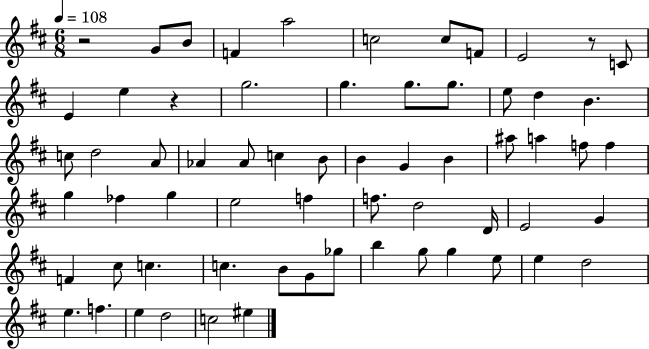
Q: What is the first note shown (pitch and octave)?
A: G4